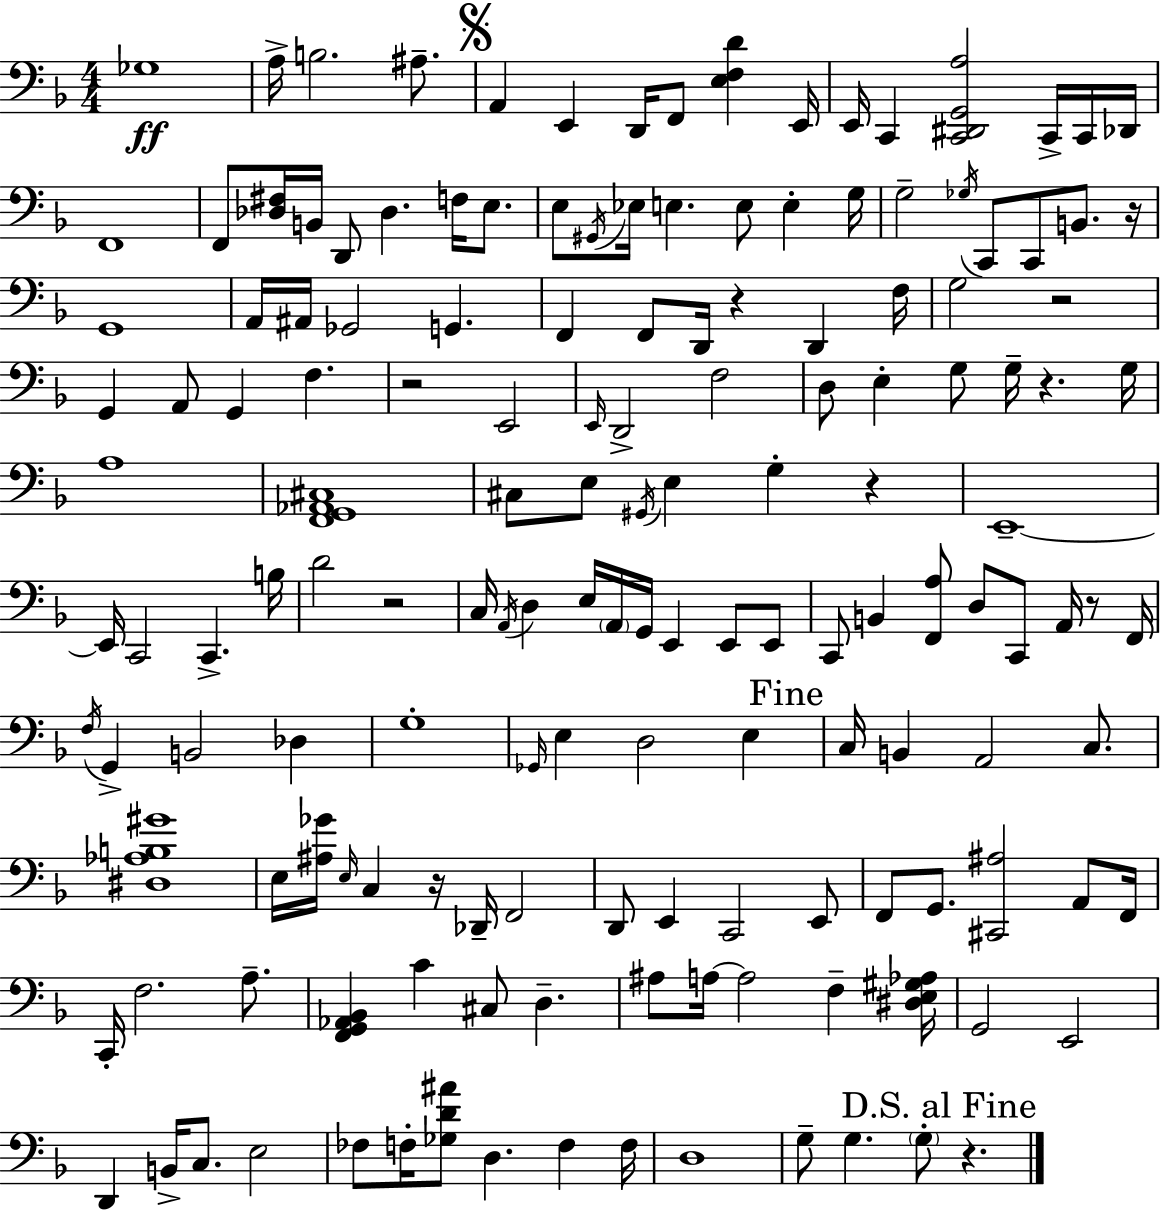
X:1
T:
M:4/4
L:1/8
K:F clef=bass
!ff!_G,8 | !accent!A,/2 =B,6 !tenuto!^A,3/2 !segno!| A,,2 E,,2 D,,/2 F,, [E,F,D]2 E,,/2 | E,,/2 C,,2 [C,,^D,,G,,A,]4 !accent!C,,/2 C,,/2 _D,,/2 |
F,,8 | F,, [_D,^F,]/2 =B,,/2 =D,, _D,3 =F,/2 E,3/2 | E, {/^G,,/2} _E,/2 =E,3 =E, .=E,2 =G,/2 | !tenuto!G,4 {/_G,/2} C,, C,, =B,,3/2 z/2 |
G,,8 | A,,/2 ^A,,/2 _G,,4 =G,,3 | F,,2 F,, D,,/2 z2 D,,2 F,/2 | G,4 z4 |
G,,2 A,, G,,2 F,3 | z4 E,,4 | {E,,/2} !accent!D,,4 F,4 | D, .E,2 G, !tenuto!G,/2 z3 G,/2 |
A,8 | [F,,G,,_A,,^C,]8 | ^C, E, {/^G,,/2} E,2 .=G,2 z2 | !tenuto!E,,8- |
E,,/2 C,,4 !accent!C,,3 =B,/2 | D4 z4 | C,/2 {/A,,/2} D,2 E,/2 A,,/2 G,,/2 E,,2 E,, E,, | C,, =B,,2 [F,,A,] D, C,, A,,/2 z F,,/2 |
{/F,/2} !accent!G,,2 =B,,4 _D,2 | .G,8 | {_G,,/2} E,2 D,4 E,2 "^Fine"| C,/2 =B,,2 A,,4 C,3/2 |
[^D,_A,=B,^G]8 | E,/2 [^A,_G]/2 {E,/2} C,2 z/2 !tenuto!_D,,/2 F,,4 | D,, E,,2 C,,4 E,, | F,, G,,3/2 [^C,,^A,]4 =A,, F,,/2 |
.C,,/2 F,6 !tenuto!A,3/2 | [F,,G,,_A,,B,,]2 C2 ^C, !tenuto!D,3 | ^A, =A,/2- =A,4 !tenuto!F,2 [^D,E,^G,_A,]/2 | G,,4 E,,4 |
D,,2 !accent!=B,,/2 C,3/2 E,4 | _F, .=F,/2 [_G,D^A] D,3 =F,2 =F,/2 | D,8 | !tenuto!G, G,3 .G, z3 "^D.S. al Fine"|]